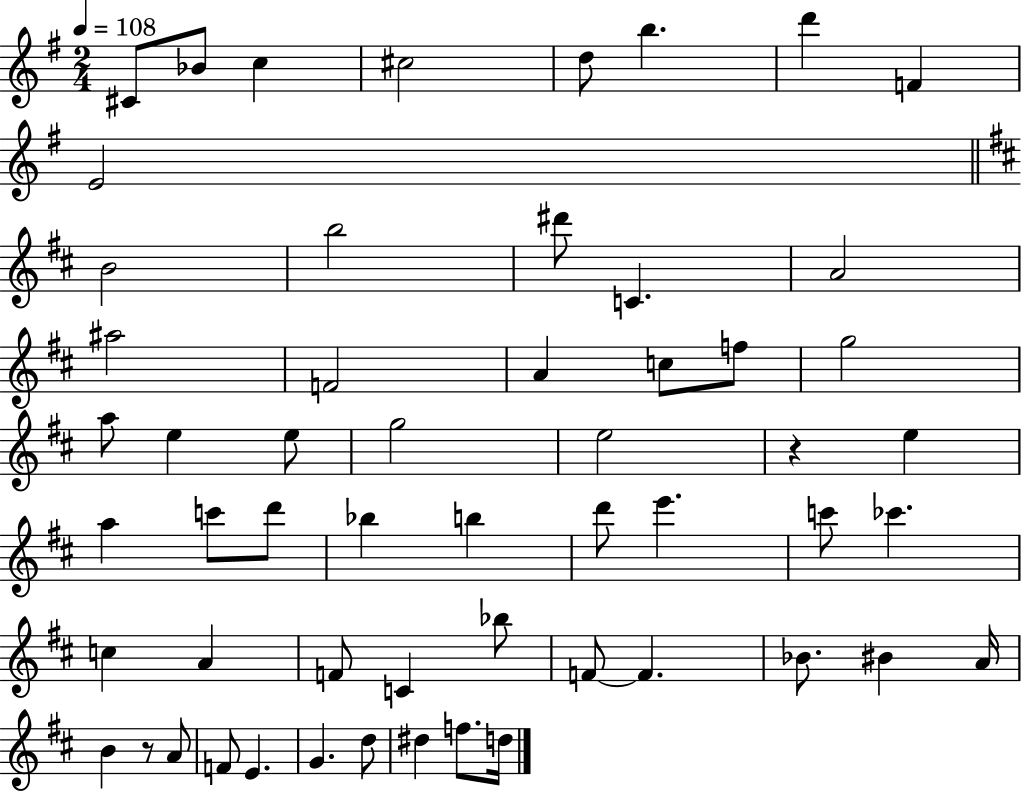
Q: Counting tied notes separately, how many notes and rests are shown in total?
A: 56